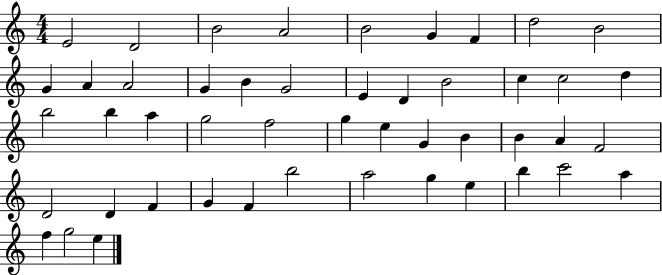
X:1
T:
M:4/4
L:1/8
K:C
E4 D4 | B4 A4 | B4 G2 F2 | d4 B4 |
G2 A2 A4 | G2 B2 G4 | E2 D2 B4 | c2 c4 d2 |
b4 b2 a2 | g4 f4 | g2 e2 G2 B2 | B2 A2 F4 |
D4 D2 F2 | G2 F2 b4 | a4 g2 e2 | b2 c'4 a2 |
f2 g4 e2 |]